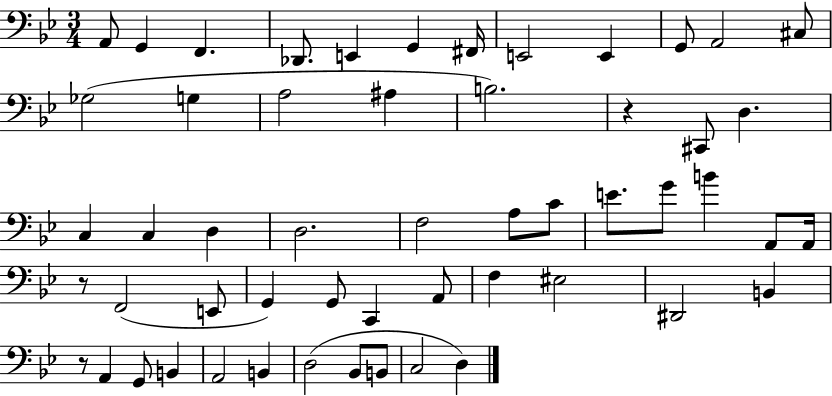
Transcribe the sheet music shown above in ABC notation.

X:1
T:
M:3/4
L:1/8
K:Bb clef=bass
A,, G,,2 F,,3 | _D,,3/2 =E,,2 G,,2 ^F,,/2 | =E,,4 =E,,2 | G,, A,,4 ^C, |
(_G,4 =G,2 | A,4 ^A,2 | =B,6) | z2 ^C,, D,3 |
C,2 C,2 D,2 | D,6 | F,4 A, C | =E3/2 G =B2 A,, A,,/2 |
z (F,,4 =E,, | G,,2) G,, C,,2 A,, | F,2 ^E,4 | ^D,,4 =B,,2 |
z A,,2 G,, =B,,2 | A,,4 =B,,2 | (D,4 B,, =B,, | C,4 D,2) |]